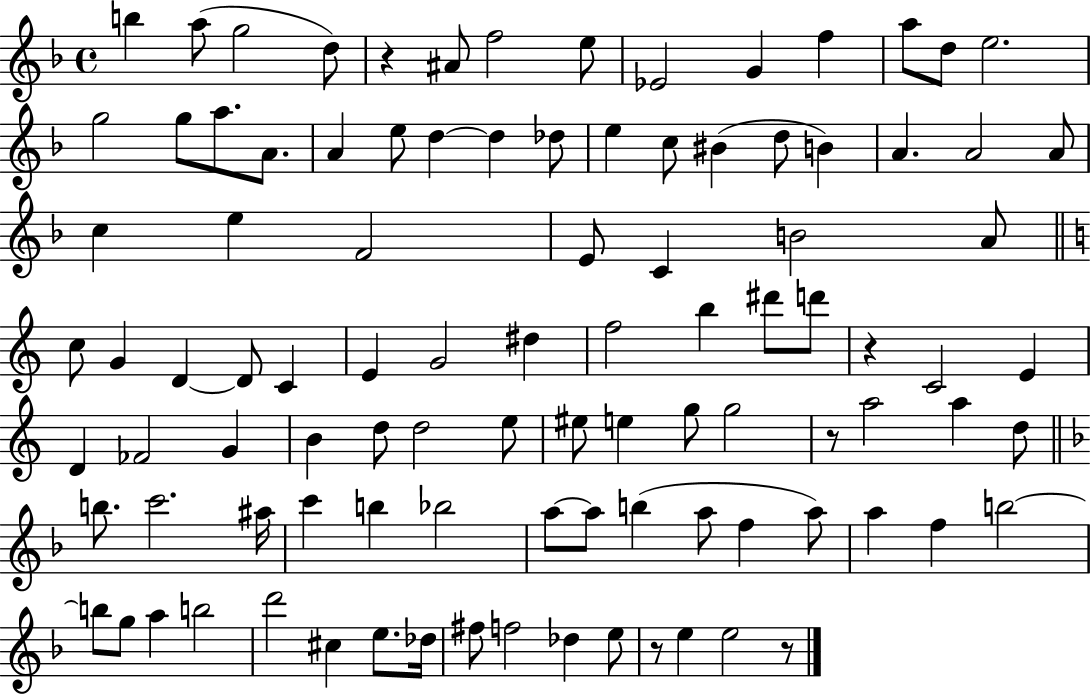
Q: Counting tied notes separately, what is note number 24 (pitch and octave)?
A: C5